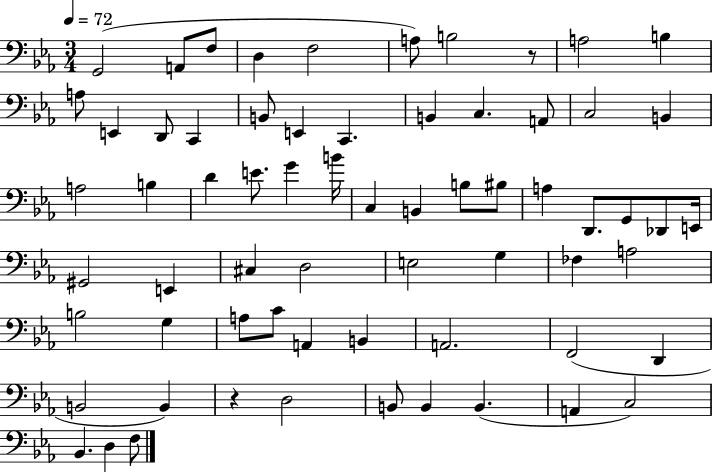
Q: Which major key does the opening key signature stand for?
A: Eb major